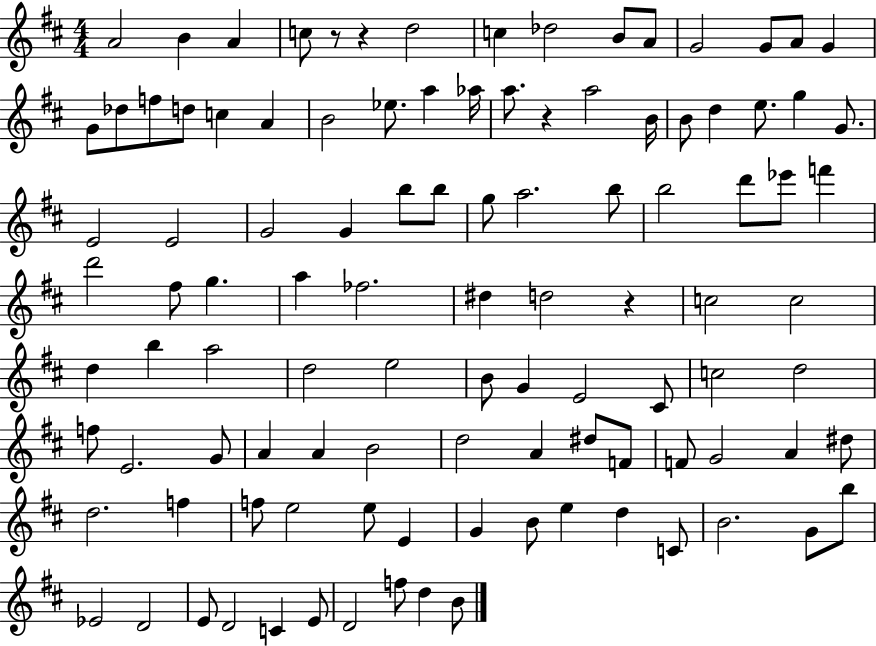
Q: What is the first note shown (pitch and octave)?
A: A4